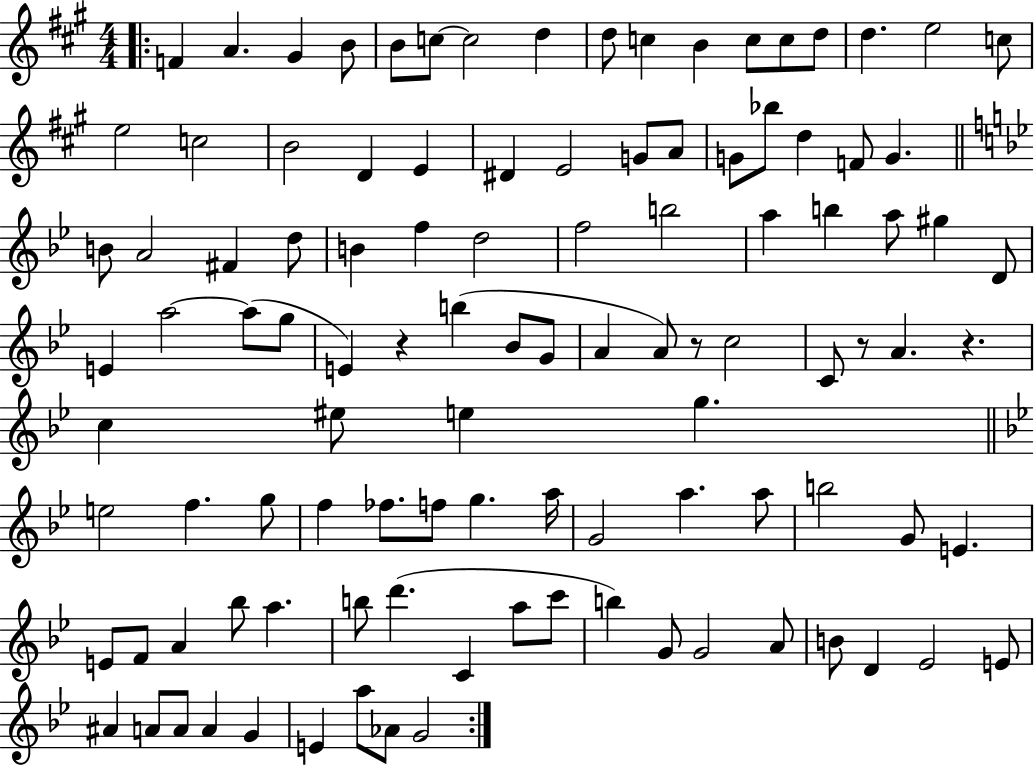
F4/q A4/q. G#4/q B4/e B4/e C5/e C5/h D5/q D5/e C5/q B4/q C5/e C5/e D5/e D5/q. E5/h C5/e E5/h C5/h B4/h D4/q E4/q D#4/q E4/h G4/e A4/e G4/e Bb5/e D5/q F4/e G4/q. B4/e A4/h F#4/q D5/e B4/q F5/q D5/h F5/h B5/h A5/q B5/q A5/e G#5/q D4/e E4/q A5/h A5/e G5/e E4/q R/q B5/q Bb4/e G4/e A4/q A4/e R/e C5/h C4/e R/e A4/q. R/q. C5/q E#5/e E5/q G5/q. E5/h F5/q. G5/e F5/q Fb5/e. F5/e G5/q. A5/s G4/h A5/q. A5/e B5/h G4/e E4/q. E4/e F4/e A4/q Bb5/e A5/q. B5/e D6/q. C4/q A5/e C6/e B5/q G4/e G4/h A4/e B4/e D4/q Eb4/h E4/e A#4/q A4/e A4/e A4/q G4/q E4/q A5/e Ab4/e G4/h